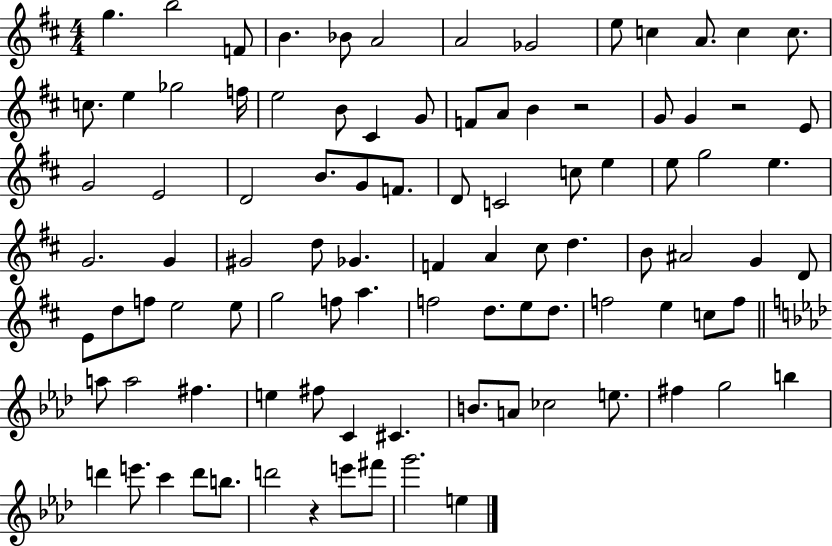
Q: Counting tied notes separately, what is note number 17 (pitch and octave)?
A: F5